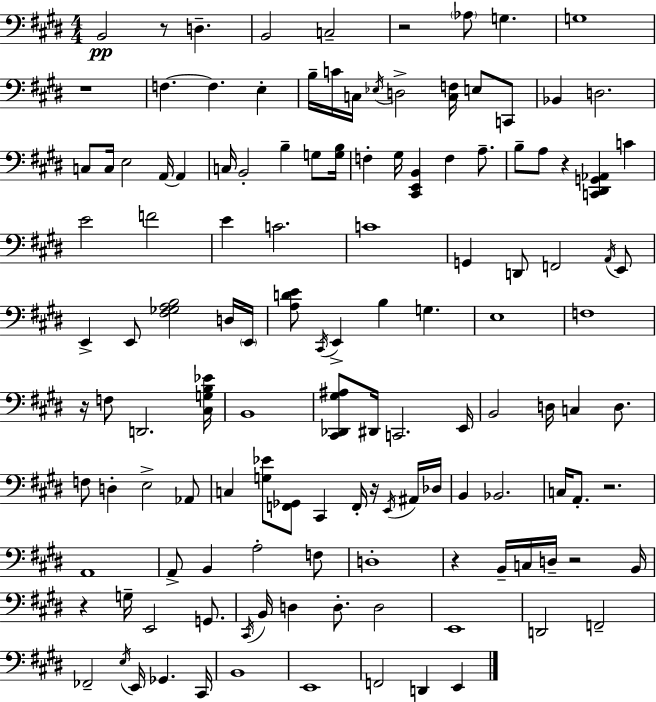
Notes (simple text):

B2/h R/e D3/q. B2/h C3/h R/h Ab3/e G3/q. G3/w R/w F3/q. F3/q. E3/q B3/s C4/s C3/s {Eb3/s} D3/h [C3,F3]/s E3/e C2/e Bb2/q D3/h. C3/e C3/s E3/h A2/s A2/q C3/s B2/h B3/q G3/e [G3,B3]/s F3/q G#3/s [C#2,E2,B2]/q F3/q A3/e. B3/e A3/e R/q [C2,D#2,G2,Ab2]/q C4/q E4/h F4/h E4/q C4/h. C4/w G2/q D2/e F2/h {A2/s} E2/e E2/q E2/e [F#3,Gb3,A3,B3]/h D3/s E2/s [A3,D4,E4]/e {C#2/s} E2/q B3/q G3/q. E3/w F3/w R/s F3/e D2/h. [C#3,G3,B3,Eb4]/s B2/w [C#2,Db2,G#3,A#3]/e D#2/s C2/h. E2/s B2/h D3/s C3/q D3/e. F3/e D3/q E3/h Ab2/e C3/q [G3,Eb4]/e [F2,Gb2]/e C#2/q F2/s R/s {E2/s} A#2/s Db3/s B2/q Bb2/h. C3/s A2/e. R/h. A2/w A2/e B2/q A3/h F3/e D3/w R/q B2/s C3/s D3/s R/h B2/s R/q G3/s E2/h G2/e. {C#2/s} B2/s D3/q D3/e. D3/h E2/w D2/h F2/h Fb2/h {E3/s} E2/s Gb2/q. C#2/s B2/w E2/w F2/h D2/q E2/q